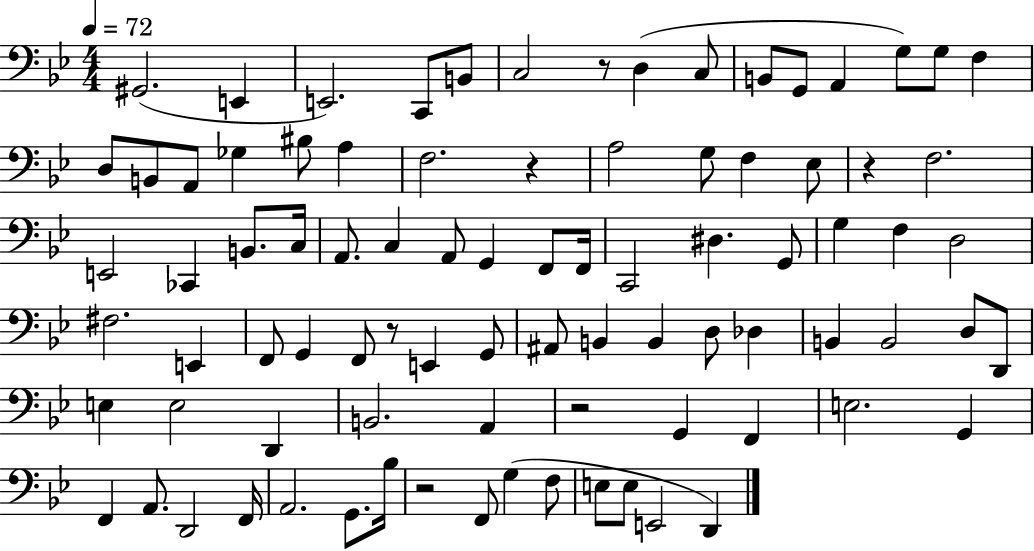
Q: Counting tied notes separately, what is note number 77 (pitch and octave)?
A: F3